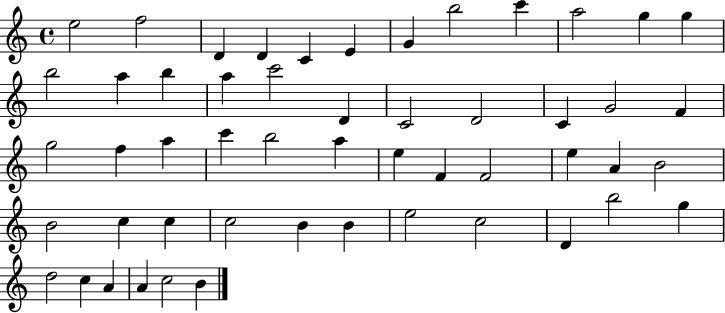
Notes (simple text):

E5/h F5/h D4/q D4/q C4/q E4/q G4/q B5/h C6/q A5/h G5/q G5/q B5/h A5/q B5/q A5/q C6/h D4/q C4/h D4/h C4/q G4/h F4/q G5/h F5/q A5/q C6/q B5/h A5/q E5/q F4/q F4/h E5/q A4/q B4/h B4/h C5/q C5/q C5/h B4/q B4/q E5/h C5/h D4/q B5/h G5/q D5/h C5/q A4/q A4/q C5/h B4/q